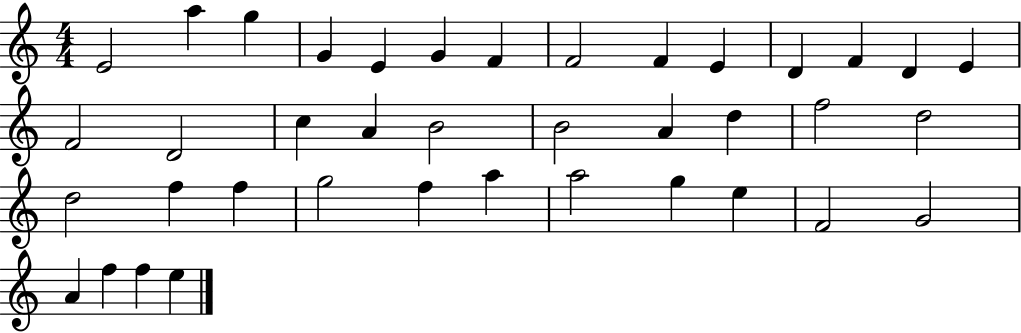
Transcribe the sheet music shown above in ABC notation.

X:1
T:
M:4/4
L:1/8
K:C
E4 a2 g2 | G2 E2 G2 F2 | F4 F2 E2 | D2 F2 D2 E2 |
F4 D4 | c2 A2 B4 | B4 A2 d2 | f4 d4 |
d4 f2 f2 | g4 f2 a2 | a4 g2 e2 | F4 G4 |
A2 f2 f2 e2 |]